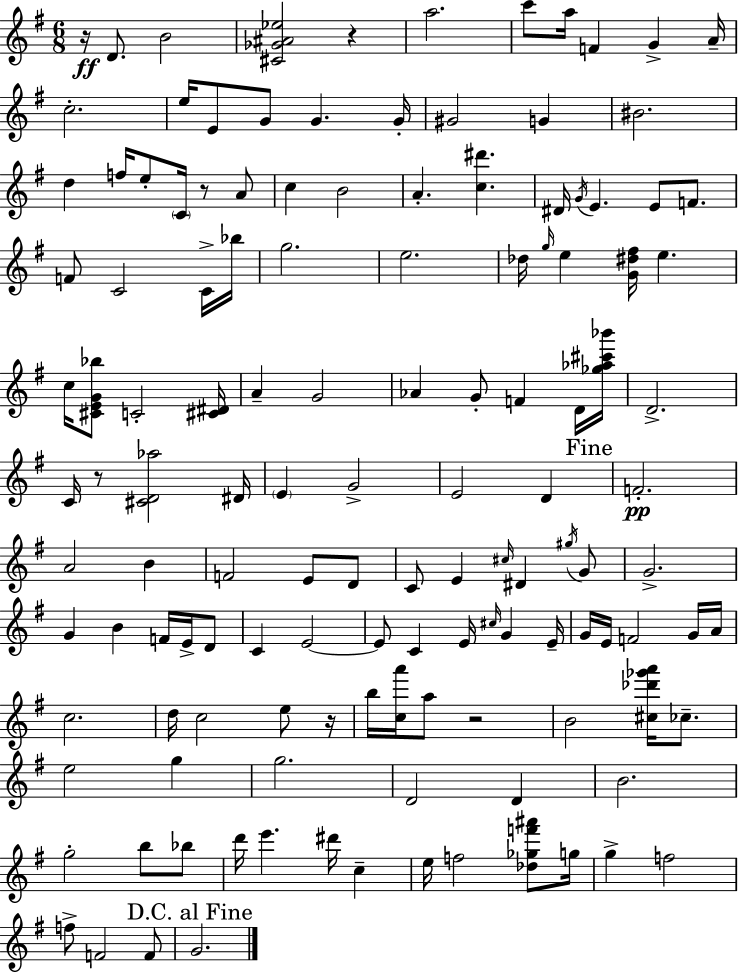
X:1
T:
M:6/8
L:1/8
K:Em
!ff!z/2 D3/2 B4 | [^C_G^A_e]4 z2 | a6 | c' a/2 =F2 !accent!G2 !tenuto!A/2 |
.c6 | e/2 E G G3 .G/2 | ^G4 =G2 | ^B6 |
d2 =f/2 .e C/2 z A | c2 B4 | .A3 [c^d']3 | ^D/2 {/G/2} E3 E =F3/2 |
=F C4 !accent!C/2 _b/2 | g6 | e6 | _d/2 {g/2} e2 [G^df]/2 e3 |
c/2 [^CEG_b] .=C4 [^C^D]/2 | !tenuto!A2 G4 | _A2 .G =F2 D/2 [_g_a^c'_b']/2 | !accent!D6 |
C/2 z [^CD_a]4 ^D/2 | E2 !accent!G4 | E4 D2 "^Fine"| !pp!.=F6 |
A4 B2 | =F4 E D | C E2 {^c/2} ^D2 {/^g/2} =G | !accent!G6 |
G2 B2 =F/2 !accent!E/2 D | C2 E4- | E C2 E/2 {^c/2} G2 !tenuto!E/2 | G/2 E/2 =F4 G/2 A/2 |
c6 | d/2 c4 e z/2 | b/2 [ca']/2 a z4 | B4 [^c_d'_g'a']/2 !tenuto!_c3/2 |
e4 g2 | g6 | D4 D2 | B6 |
.g4 b _b | d'/2 e'3 ^d'/2 !tenuto!c2 | e/2 =f4 [_d_g=f'^a'] =g/2 | !accent!g2 =f4 |
!accent!=f =F4 =F | G6 "^D.C. al Fine"|]